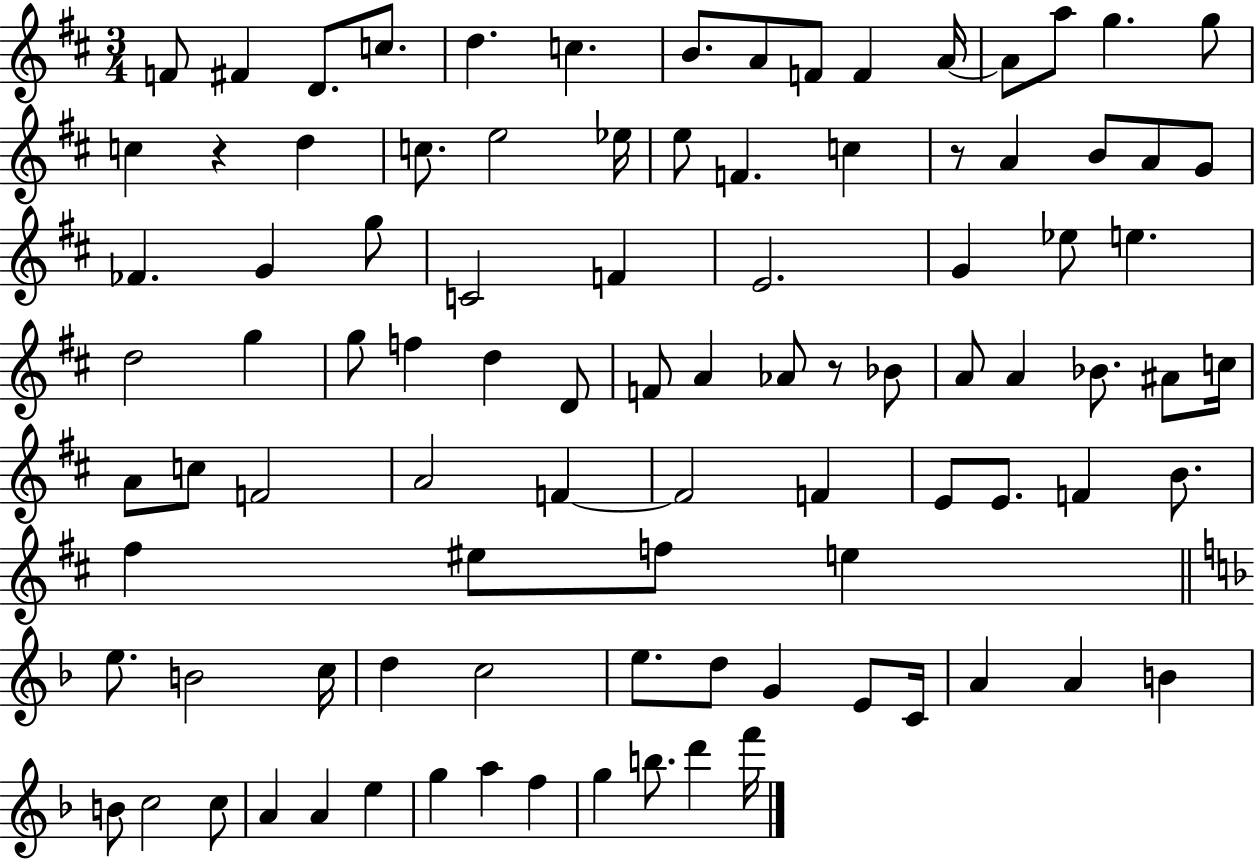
X:1
T:
M:3/4
L:1/8
K:D
=F ^F2 D3/2 =c3/2 | d3 =c3 | B3/2 A =F =F2 A/2- | A a g3 g |
=c2 z2 d2 | =c3/2 e4 _e/2 | e =F3 =c2 | z A2 B A G |
_F3 G2 g | =C4 =F2 | E6 | G2 _e =e3 |
d4 g2 | g =f2 d2 D | =F A2 _A z _B | A A2 _B3/2 ^A =c/2 |
A =c =F4 | A4 =F2- | =F4 =F2 | E E3/2 =F2 B3/2 |
f2 ^e =f =e2 ||
K:F
e3/2 =B4 c/2 | d2 c4 | e3/2 d G2 E C/2 | A2 A2 =B2 |
=B c4 c | A2 A2 e2 | g2 a2 f2 | g2 =b3/2 d'2 f'/2 |]